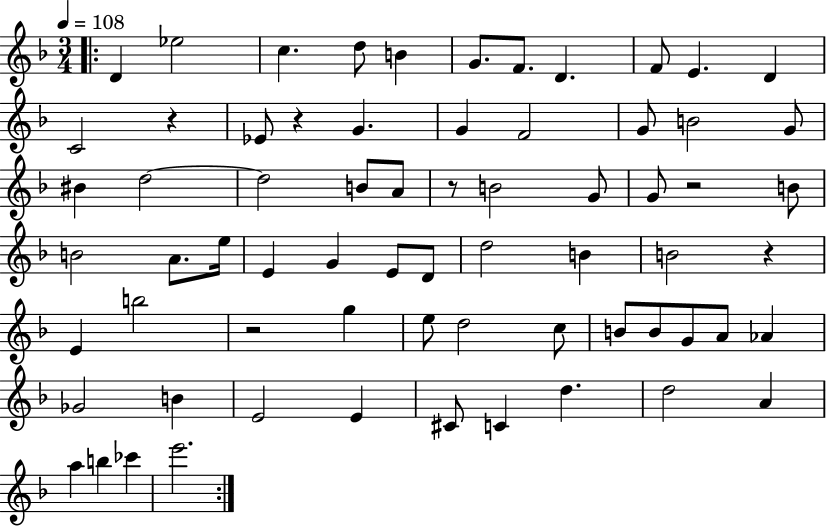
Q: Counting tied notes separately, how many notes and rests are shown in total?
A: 68